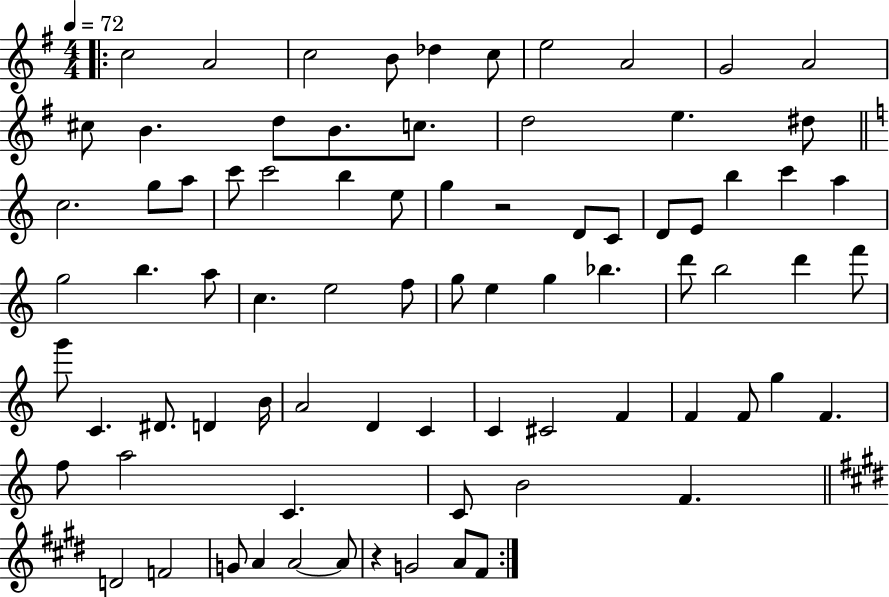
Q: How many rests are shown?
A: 2